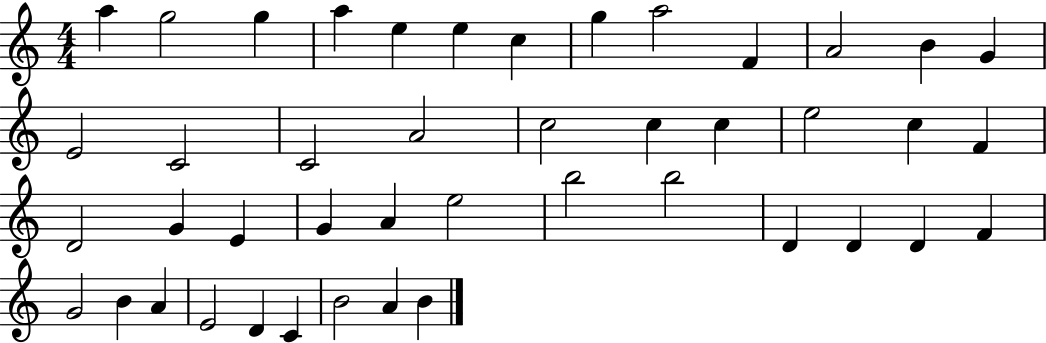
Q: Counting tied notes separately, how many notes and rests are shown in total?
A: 44